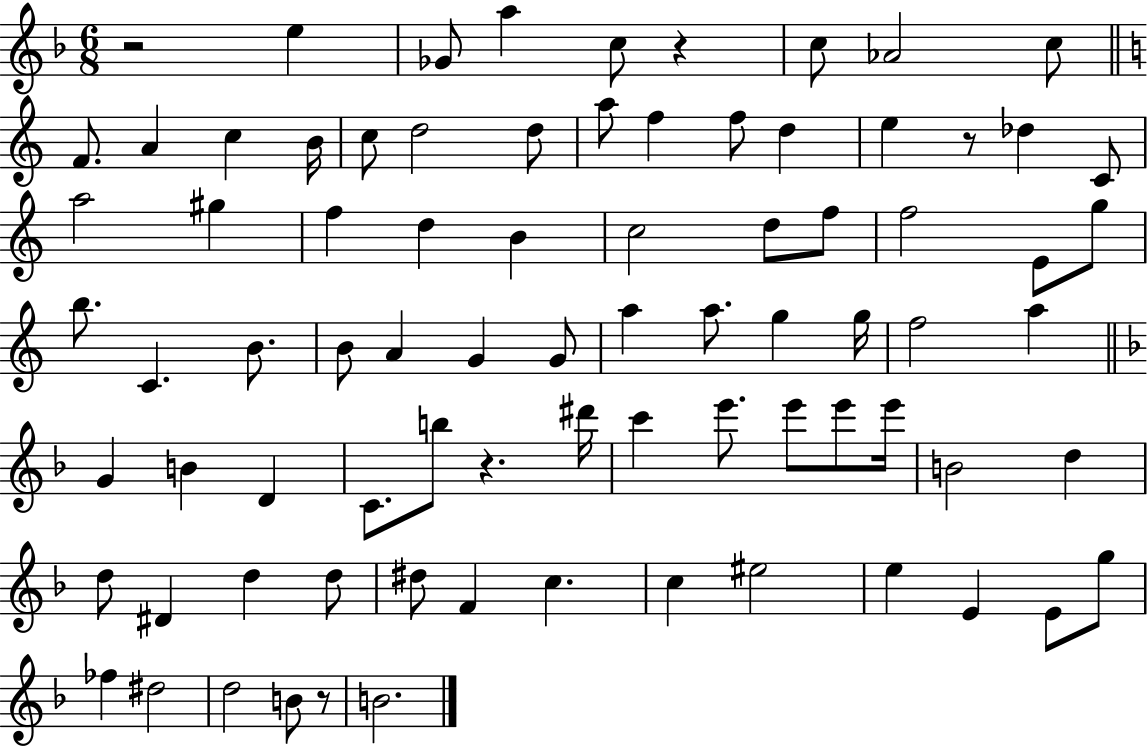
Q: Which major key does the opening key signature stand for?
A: F major